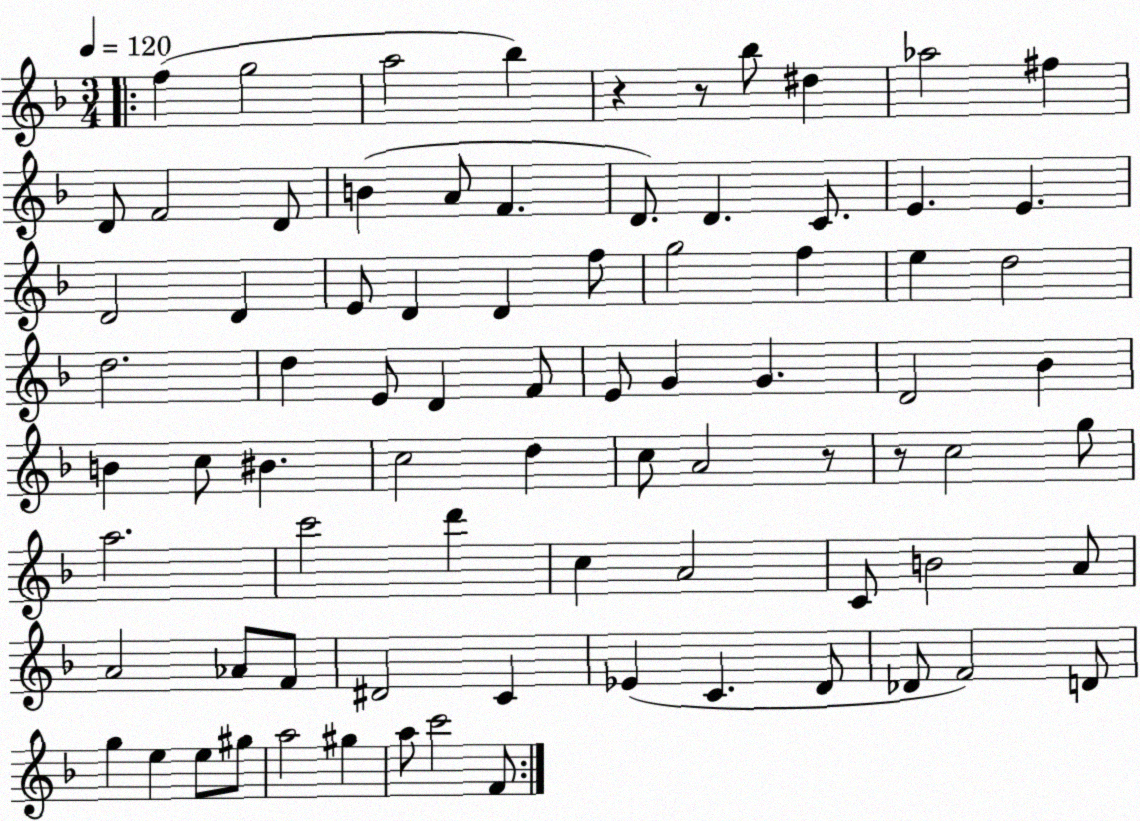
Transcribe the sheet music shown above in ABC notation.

X:1
T:
M:3/4
L:1/8
Q:1/4=120
K:F
|: (f2 g4 | a4 b2) | z2 z b ^d2 | _a4 ^f2 |
D F4 D | (=B2 A F3 | D3/2) D3 C3/2 | E3 E3 |
D4 D2 | E D2 D2 f | g4 f2 | e2 d4 |
d6 | d2 E D2 F | E G2 G3 | D4 B2 |
=B2 c ^B3 | c4 d2 | c A4 z | z c4 g |
a6 | c'4 d'2 | c2 A4 | C =B4 A |
A4 _A F | ^D4 C2 | (_E2 C3 D | _D F4) =D |
g2 e2 e ^g | a4 ^g2 | a c'4 F :|